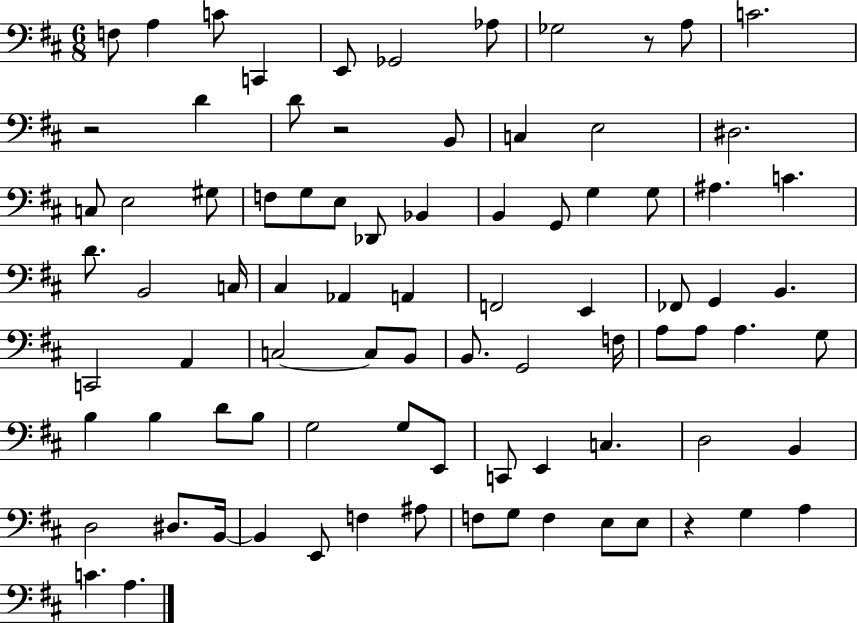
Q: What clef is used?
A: bass